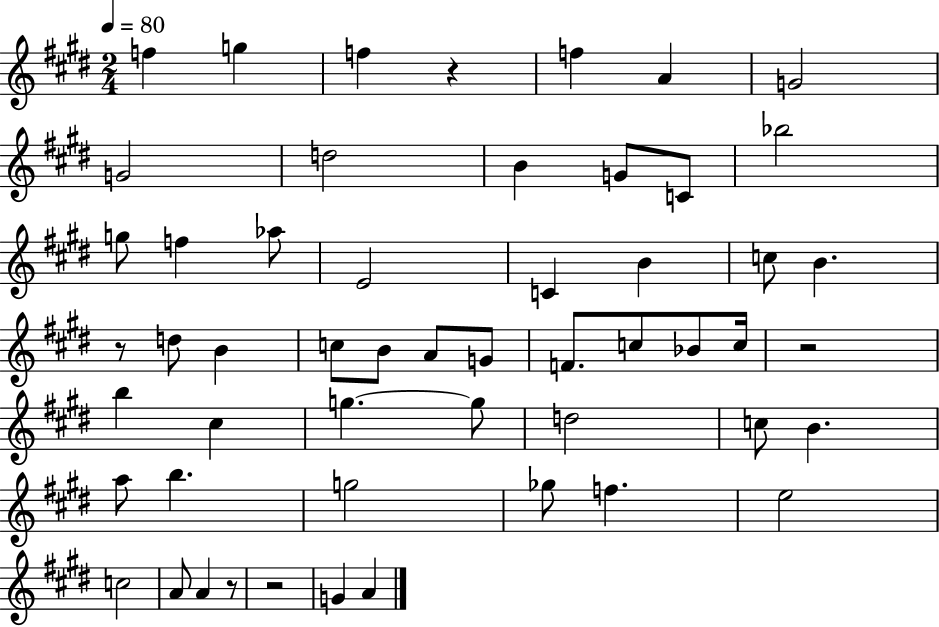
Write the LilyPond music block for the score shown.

{
  \clef treble
  \numericTimeSignature
  \time 2/4
  \key e \major
  \tempo 4 = 80
  f''4 g''4 | f''4 r4 | f''4 a'4 | g'2 | \break g'2 | d''2 | b'4 g'8 c'8 | bes''2 | \break g''8 f''4 aes''8 | e'2 | c'4 b'4 | c''8 b'4. | \break r8 d''8 b'4 | c''8 b'8 a'8 g'8 | f'8. c''8 bes'8 c''16 | r2 | \break b''4 cis''4 | g''4.~ g''8 | d''2 | c''8 b'4. | \break a''8 b''4. | g''2 | ges''8 f''4. | e''2 | \break c''2 | a'8 a'4 r8 | r2 | g'4 a'4 | \break \bar "|."
}